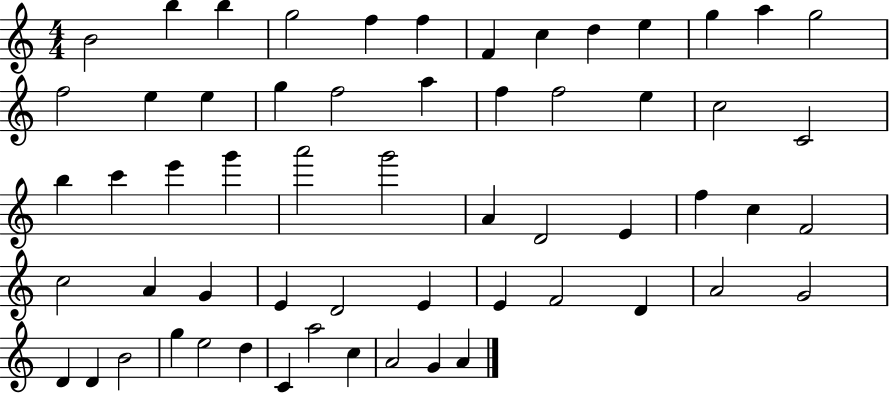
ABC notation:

X:1
T:
M:4/4
L:1/8
K:C
B4 b2 b2 | g4 f2 f2 | F2 c2 d2 e2 | g2 a2 g4 |
f4 e2 e2 | g2 f4 a2 | f2 f4 e2 | c4 C4 |
b2 c'2 e'2 g'2 | a'4 g'4 | A2 D4 E2 | f2 c2 F4 |
c4 A2 G2 | E2 D4 E2 | E2 F4 D2 | A4 G4 |
D2 D2 B4 | g2 e4 d2 | C2 a4 c2 | A4 G2 A2 |]